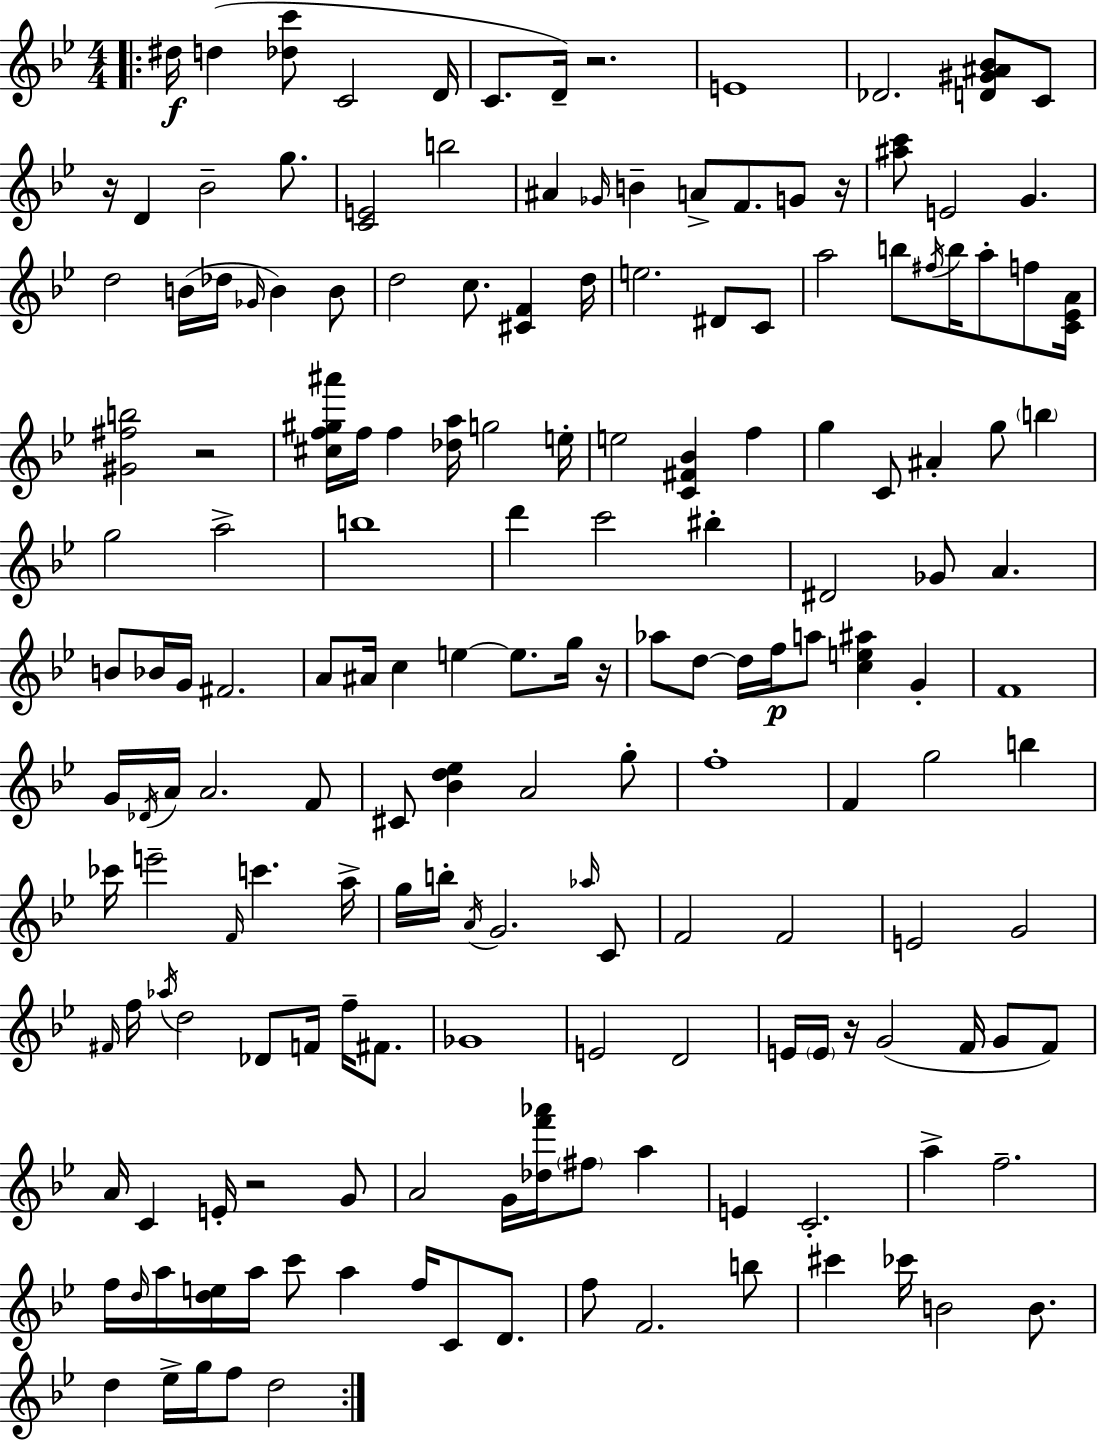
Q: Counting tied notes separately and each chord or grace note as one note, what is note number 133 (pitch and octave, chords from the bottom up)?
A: A4